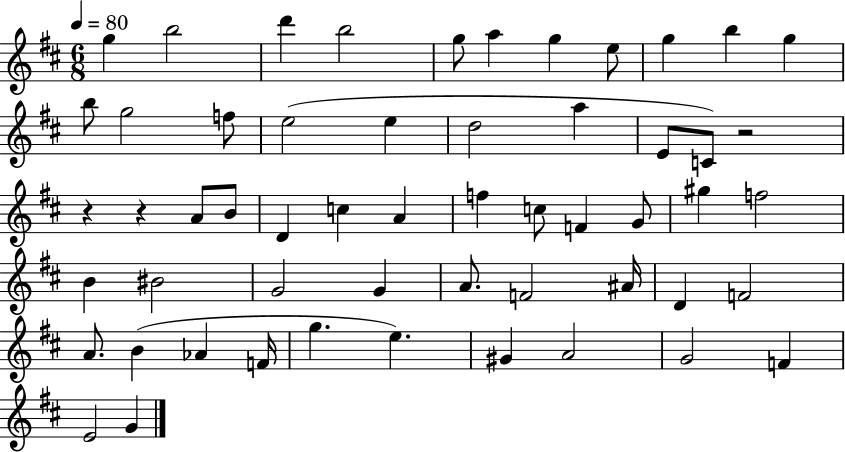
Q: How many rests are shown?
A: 3